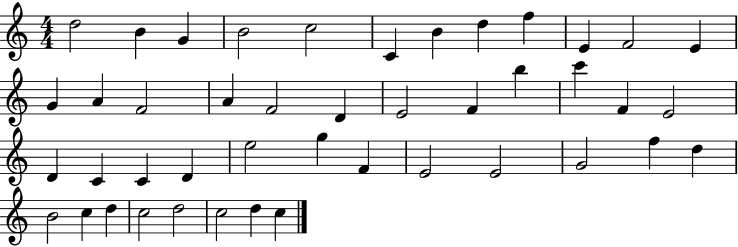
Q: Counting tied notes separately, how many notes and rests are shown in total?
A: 44